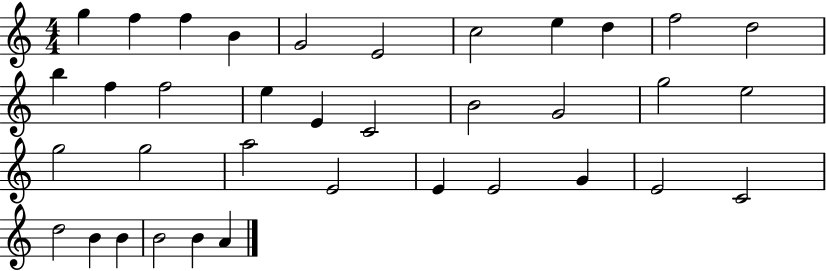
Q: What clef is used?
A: treble